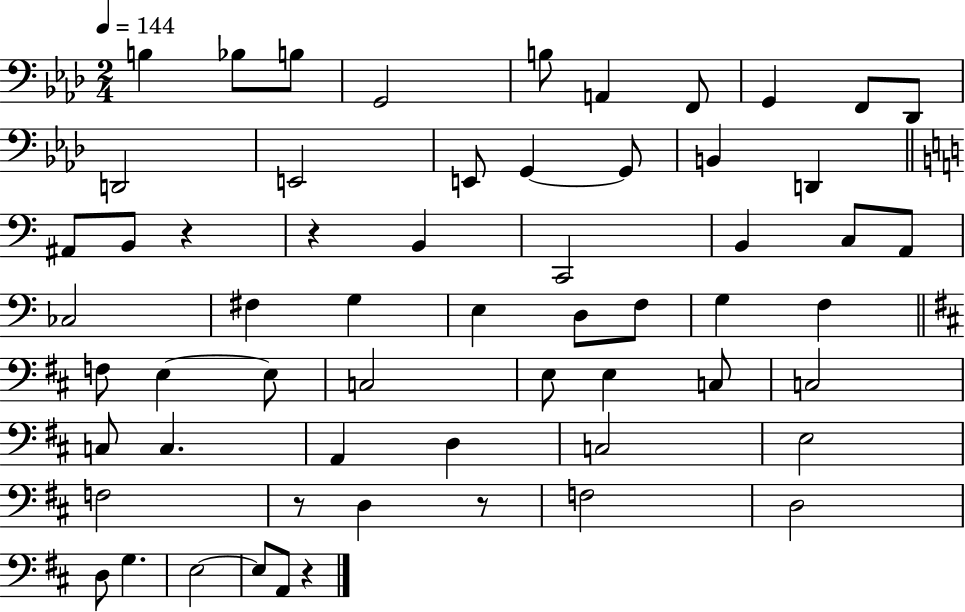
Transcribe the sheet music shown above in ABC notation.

X:1
T:
M:2/4
L:1/8
Q:1/4=144
K:Ab clef=bass
=B,2 _B, =B, | G,,4 | =B, =A,,2 F,, | G,,2 F,, D,, |
=D,,4 | =E,,4 | =E,, G,,2- G,, | =B,,2 =D,,2 ||
K:C clef=bass
^A,, B,, z2 | z2 B,,2 | C,,4 | B,,2 C, A,, |
_C,4 | ^F,2 G,2 | E,2 D, F, | G,2 F,2 ||
K:Bm clef=bass
=F, E,2- E, | =C,4 | E, E,2 =C, | =C,4 |
=C, =C,3 | A,,2 D,2 | =C,4 | E,4 |
=F,4 | z D,2 z | =F,4 | D,4 |
D, G,3 | E,4- | E, A,, z2 |]